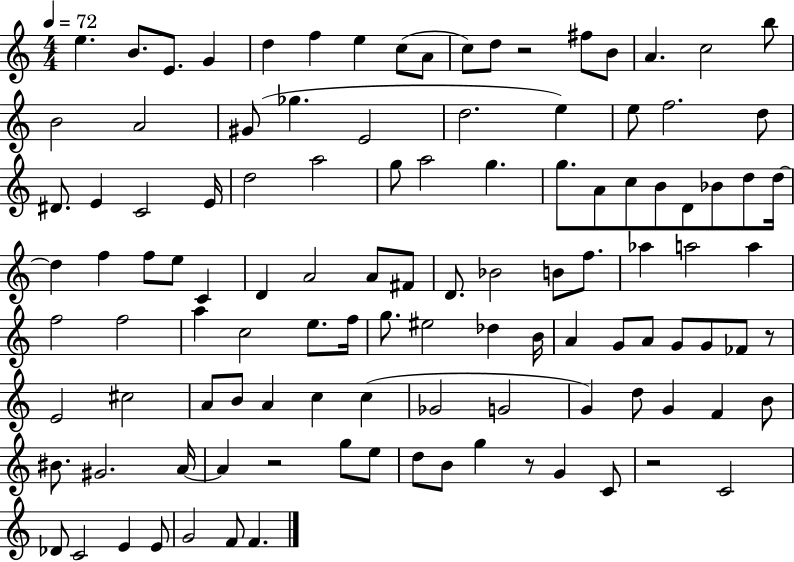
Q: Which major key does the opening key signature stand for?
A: C major